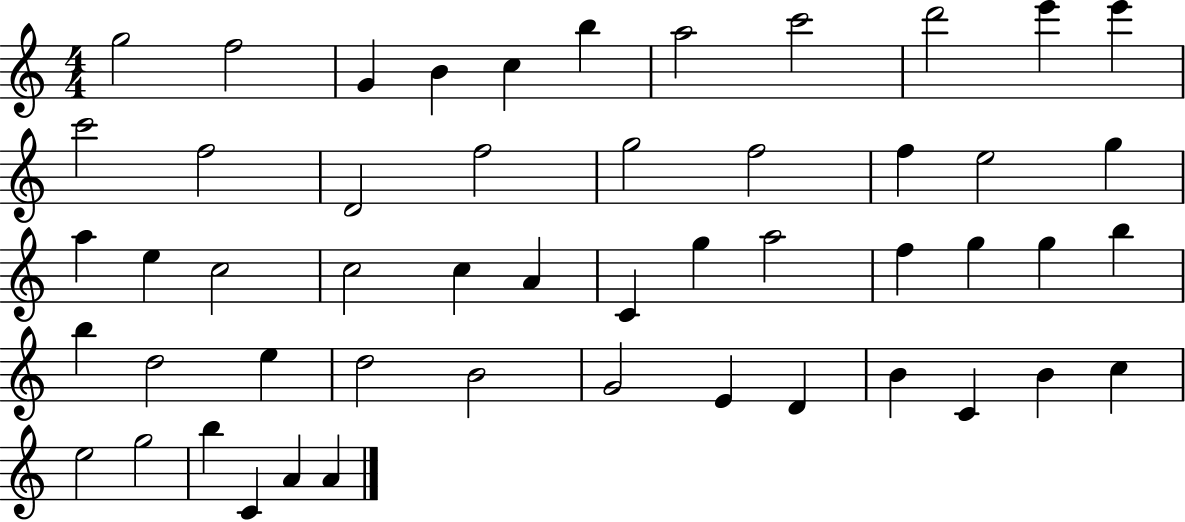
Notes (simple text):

G5/h F5/h G4/q B4/q C5/q B5/q A5/h C6/h D6/h E6/q E6/q C6/h F5/h D4/h F5/h G5/h F5/h F5/q E5/h G5/q A5/q E5/q C5/h C5/h C5/q A4/q C4/q G5/q A5/h F5/q G5/q G5/q B5/q B5/q D5/h E5/q D5/h B4/h G4/h E4/q D4/q B4/q C4/q B4/q C5/q E5/h G5/h B5/q C4/q A4/q A4/q